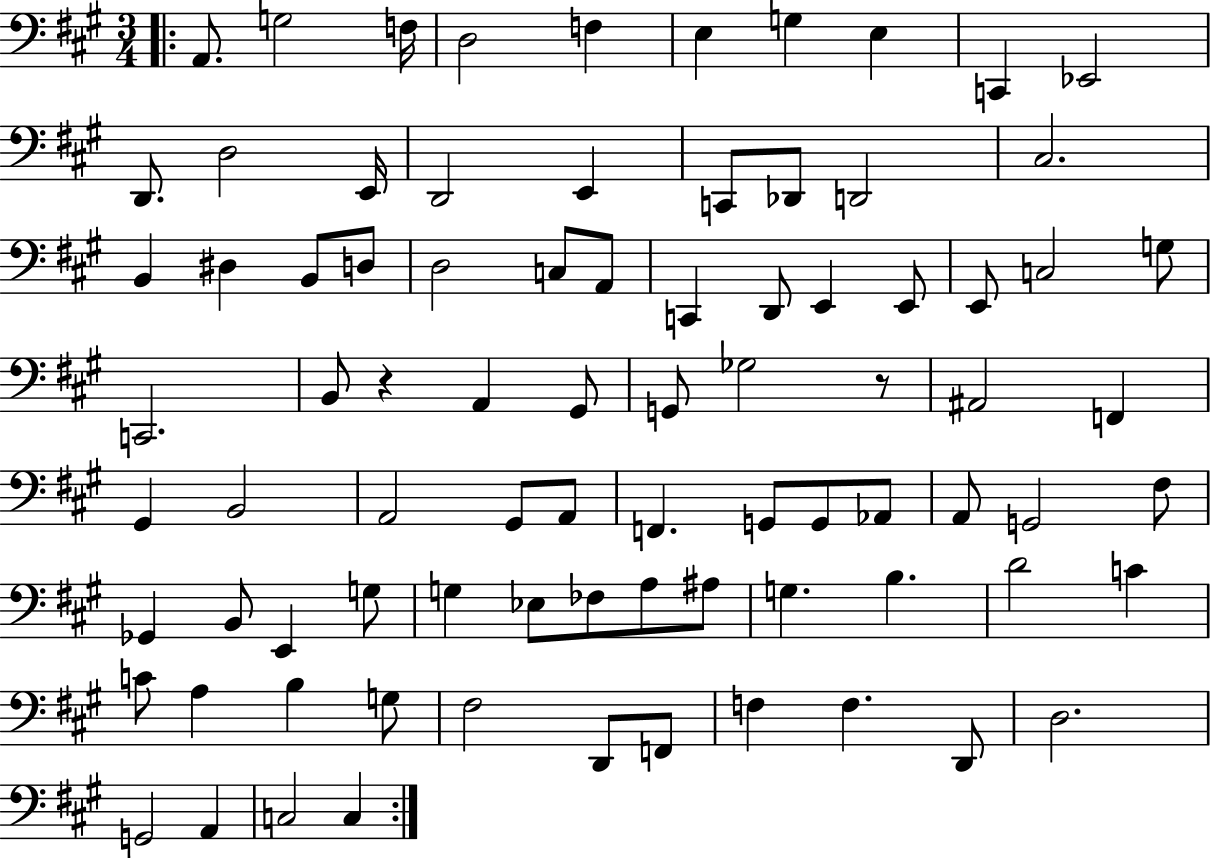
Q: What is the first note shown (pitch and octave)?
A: A2